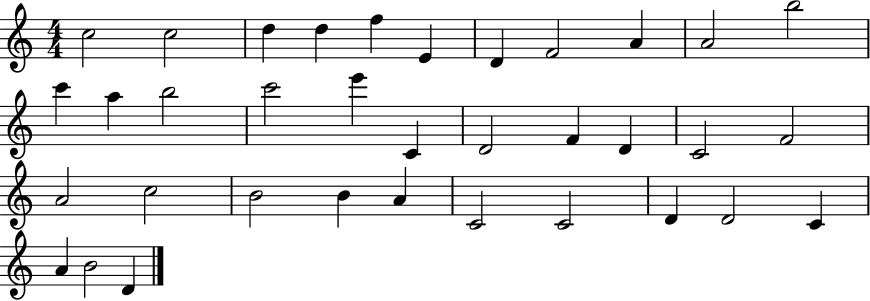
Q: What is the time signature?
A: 4/4